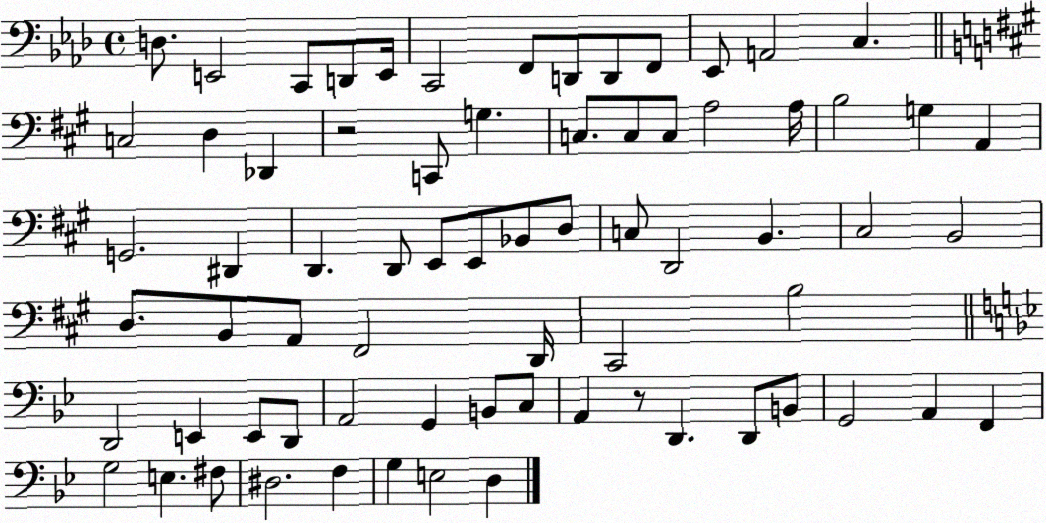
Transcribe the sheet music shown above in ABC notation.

X:1
T:
M:C
L:1/8
K:Ab clef=bass
=D,3/2 =E,,4 C,, =D,, =E,,/2 | C,,4 F,, =D,, =D,, F,, | E,, =A,,4 C,3 ||
K:A clef=bass
=C,4 D,2 _D,,2 | z4 =C,, =G,3 | =C,3/2 =C, =C, A,4 A,/2 | B,4 =G,2 A,,2 |
=G,,6 ^D,,2 | D,,3 D,, E,, E,, _B,, D, | =C, D,,4 B,,3 | C,4 B,,4 |
D,3/2 B,, A,, F,,4 D,,/2 | C,,4 B,4 ||
K:Gm clef=bass
D,,4 =E,,2 =E,, D,, | A,,4 G,,2 =B,, C, | A,,2 z D,,3 D,, =B,, | G,,4 A,,2 F,,2 |
G,4 =E,3 ^F, | ^D,6 F,2 | G,2 =E,4 D,2 |]